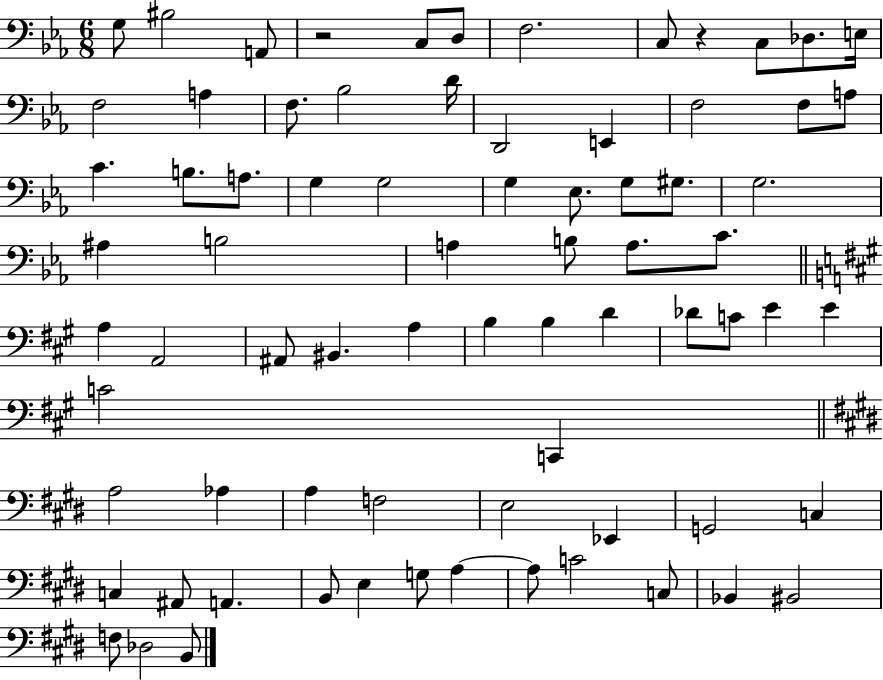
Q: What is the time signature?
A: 6/8